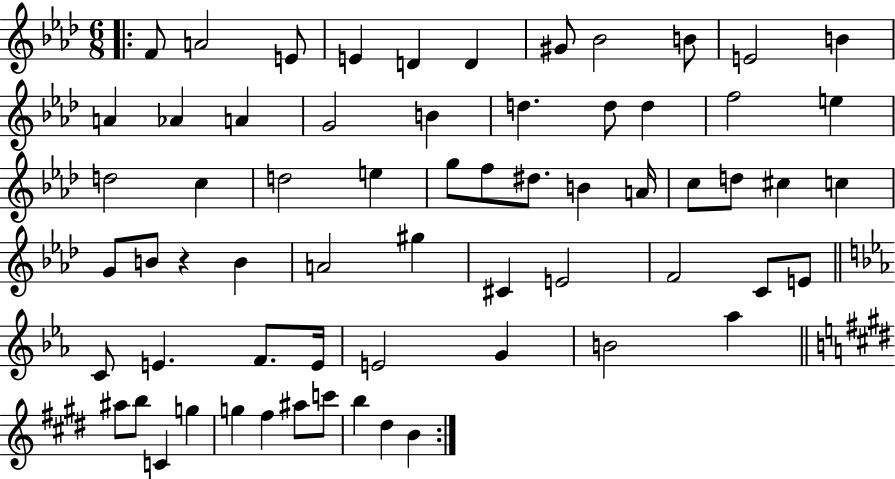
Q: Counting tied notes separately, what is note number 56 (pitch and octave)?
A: G5